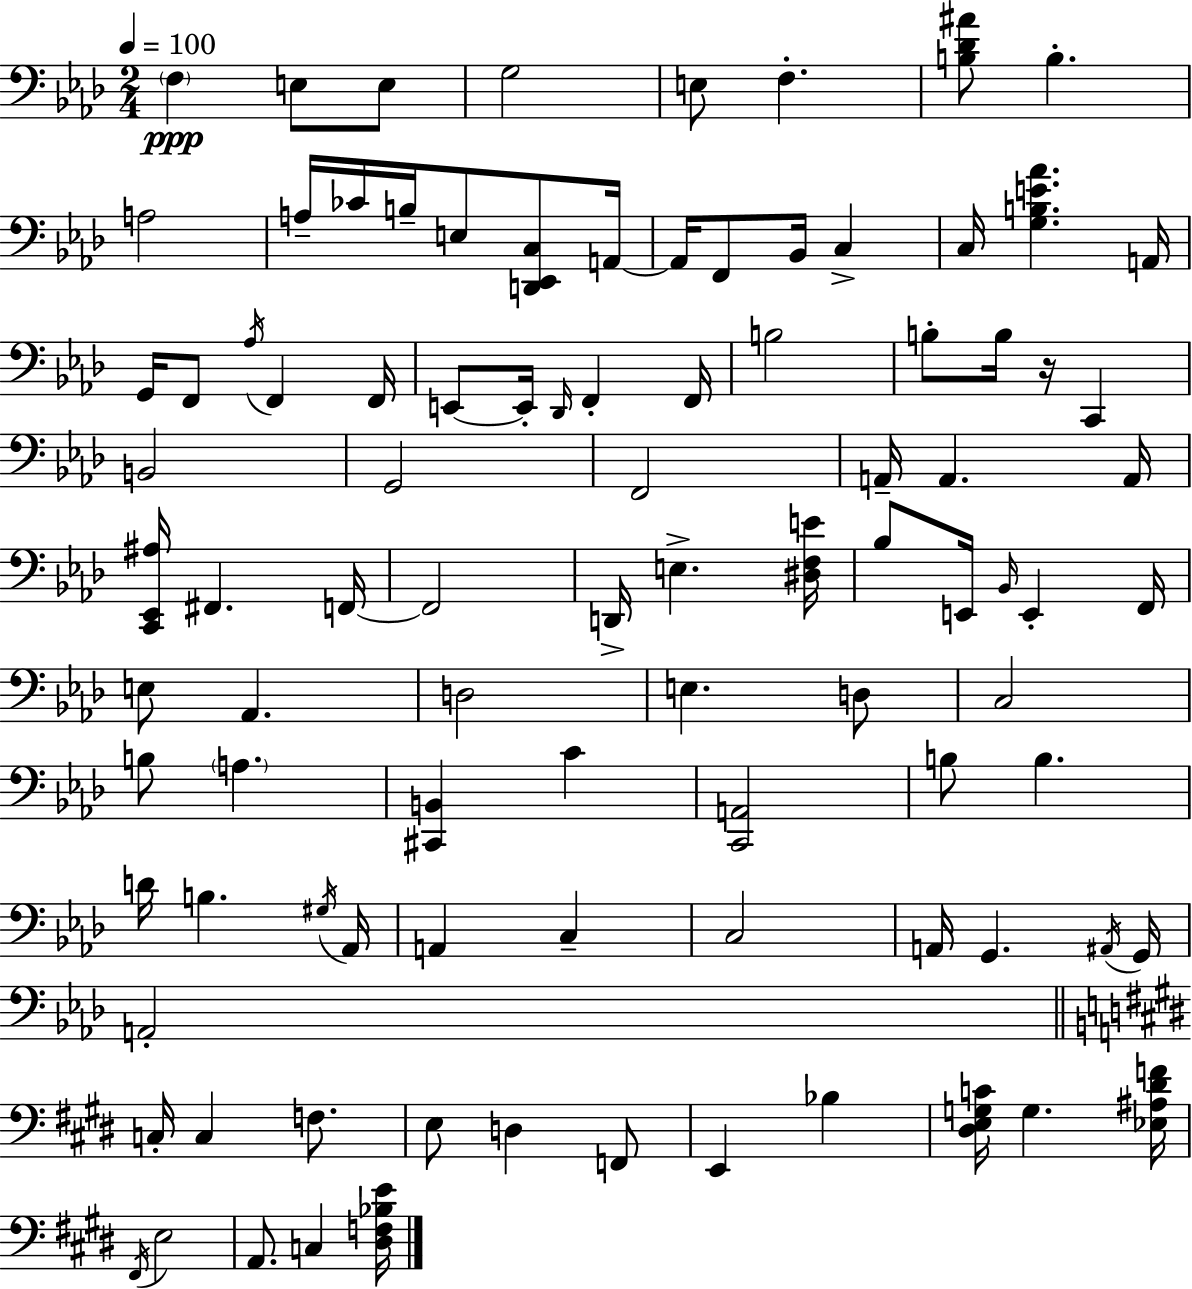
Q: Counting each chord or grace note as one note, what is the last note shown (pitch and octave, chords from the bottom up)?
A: [D#3,F3,Bb3,E4]